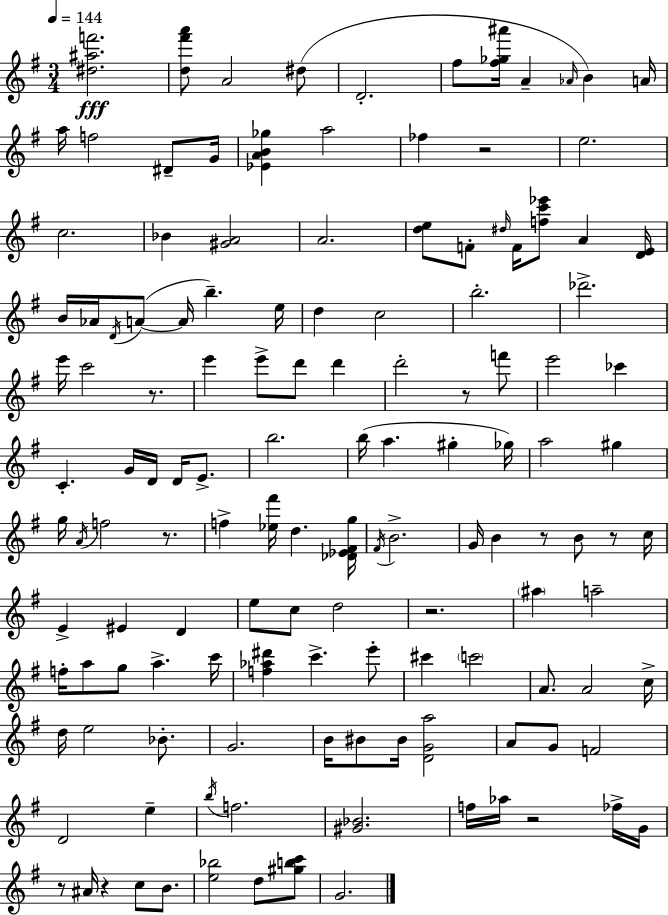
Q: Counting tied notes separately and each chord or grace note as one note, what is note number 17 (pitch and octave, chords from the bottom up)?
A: A5